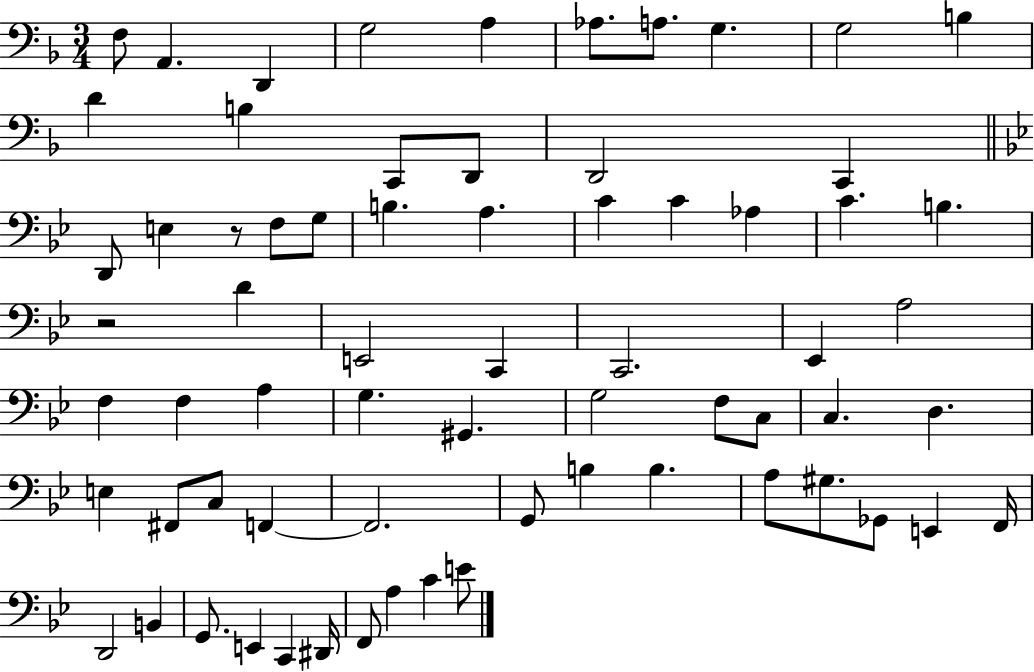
{
  \clef bass
  \numericTimeSignature
  \time 3/4
  \key f \major
  f8 a,4. d,4 | g2 a4 | aes8. a8. g4. | g2 b4 | \break d'4 b4 c,8 d,8 | d,2 c,4 | \bar "||" \break \key bes \major d,8 e4 r8 f8 g8 | b4. a4. | c'4 c'4 aes4 | c'4. b4. | \break r2 d'4 | e,2 c,4 | c,2. | ees,4 a2 | \break f4 f4 a4 | g4. gis,4. | g2 f8 c8 | c4. d4. | \break e4 fis,8 c8 f,4~ | f,2. | g,8 b4 b4. | a8 gis8. ges,8 e,4 f,16 | \break d,2 b,4 | g,8. e,4 c,4 dis,16 | f,8 a4 c'4 e'8 | \bar "|."
}